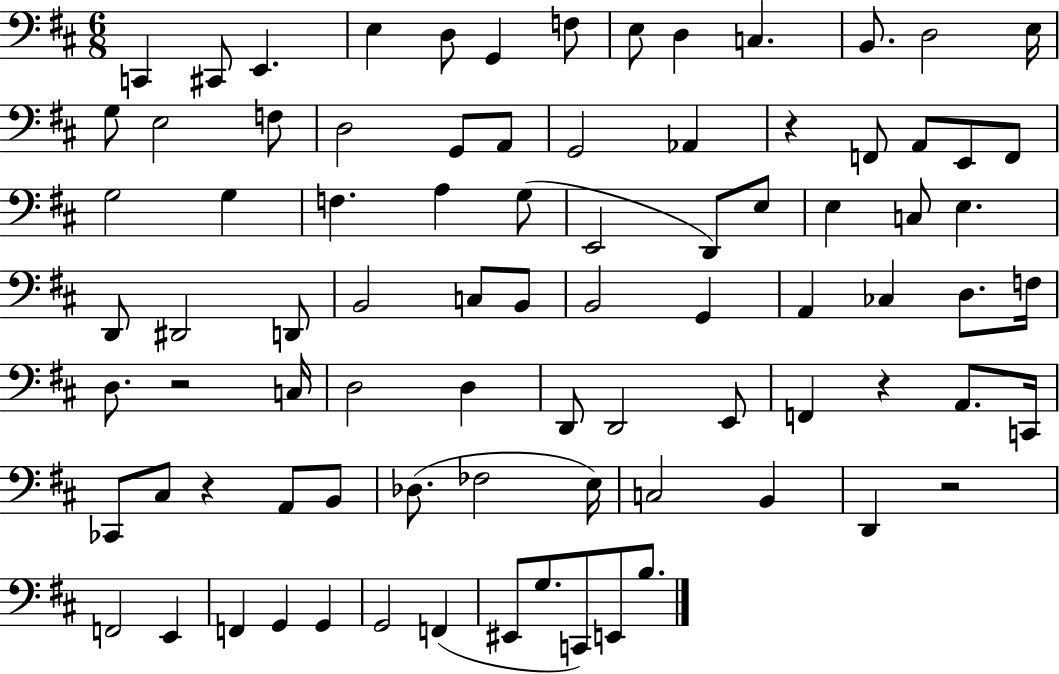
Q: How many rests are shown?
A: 5